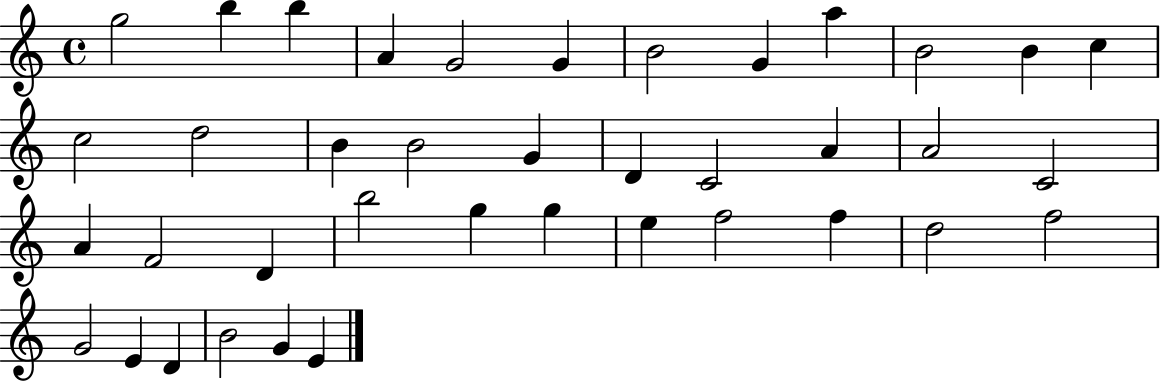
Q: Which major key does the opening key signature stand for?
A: C major